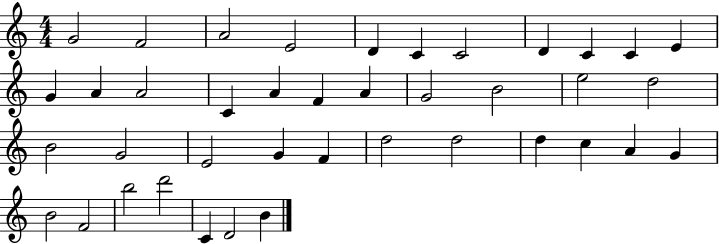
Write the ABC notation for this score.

X:1
T:
M:4/4
L:1/8
K:C
G4 F4 | A4 E4 | D2 C2 C4 | D2 C2 C2 E2 |
G2 A2 A4 | C2 A2 F2 A2 | G4 B4 | e4 d4 |
B4 G4 | E4 G2 F2 | d4 d4 | d2 c2 A2 G2 |
B4 F4 | b4 d'4 | C2 D4 B2 |]